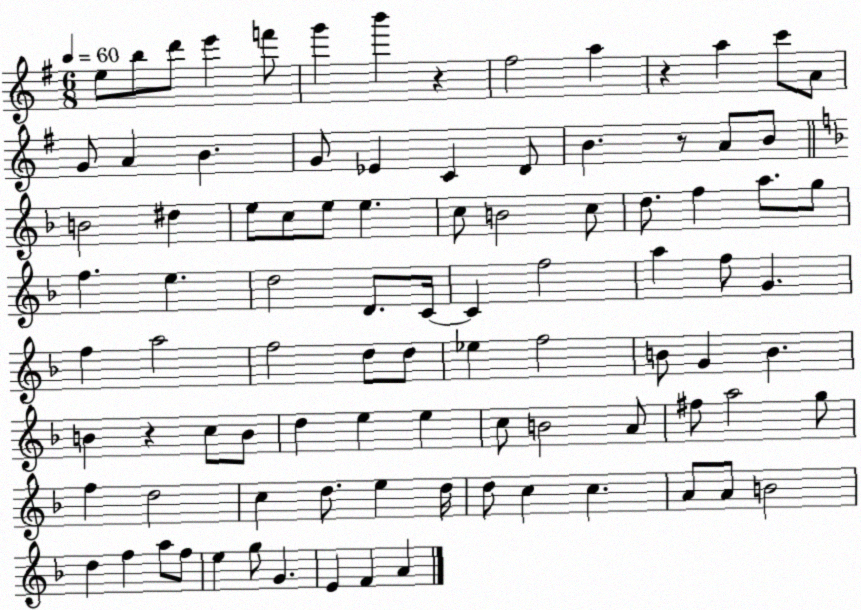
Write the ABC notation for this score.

X:1
T:
M:6/8
L:1/8
Q:1/4=60
K:G
e b d' e'2 =f' | g'2 b'2 z2 | f4 a2 | z2 a2 c' A |
G A2 B3 | G _E2 C2 D | B3 z A B ||
K:Dm
=B4 ^d2 | e c e e3 | c =B4 c | d3/2 f2 a3/2 g |
f3 e3 | d4 D3/2 C/2- | C2 f4 | a2 f G3 |
f2 a4 | f4 d d | _e2 f4 | =B G2 =B3 |
=B2 z2 c =B | d2 e2 e2 | c =B4 A | ^f a4 g |
f2 d4 | c2 d3/2 e2 d/2 | d c2 c3 | A A =B4 |
d2 f2 a f | e2 g G3 | E2 F2 A2 |]